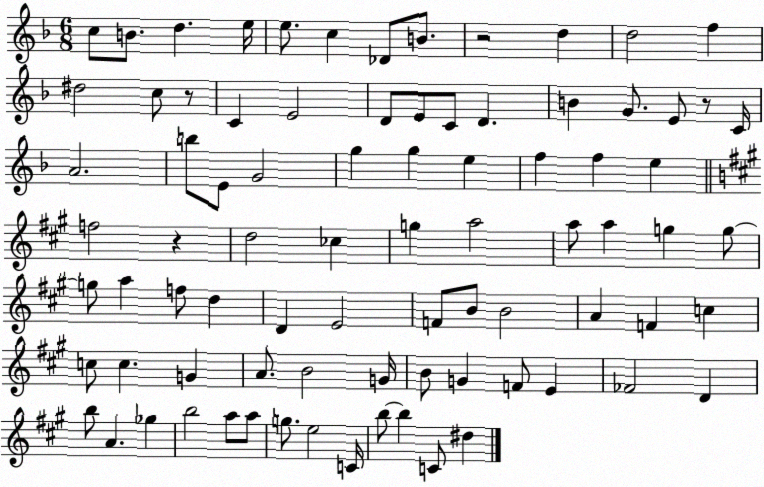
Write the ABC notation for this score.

X:1
T:
M:6/8
L:1/8
K:F
c =B3/2 d3 e/2 | e3/2 c2 _D =B3/2 | z4 d2 | d4 f2 |
^d4 c z | C2 E4 | D E C D3 | =B2 G3/2 E z C/2 |
A6 | =b E G4 | g2 g2 e2 | f2 f2 e2 ||
K:A
=f4 z2 | d4 _c2 | =g2 a4 | a a2 =g2 =g- |
=g a2 =f d2 | D2 E4 | =F B B4 | A2 =F2 =c2 |
=c =c3 =G2 | A3/2 B4 =G/2 | B =G2 =F E2 | _F4 D2 |
b A3 _g2 | b4 a a | =g3/2 e4 =C/2 | b- b2 =C ^d2 |]